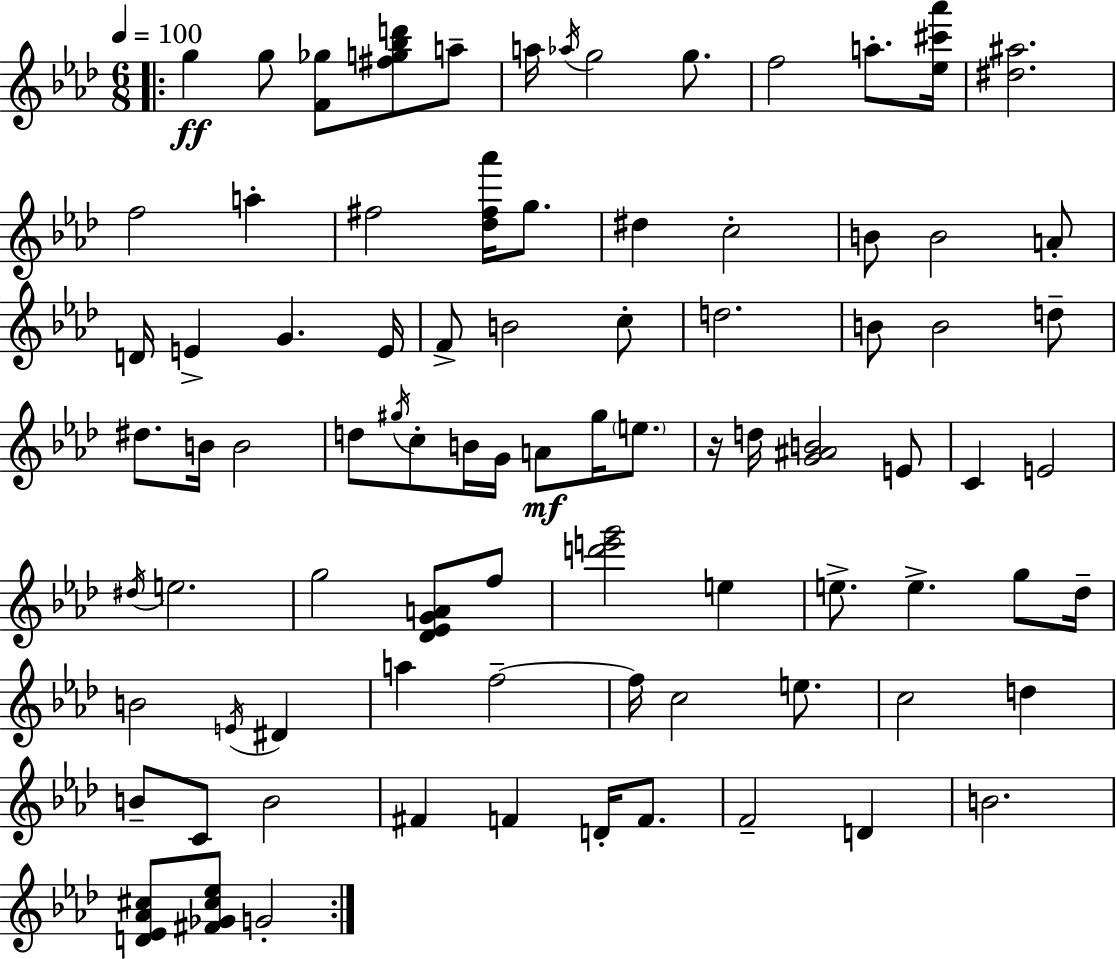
X:1
T:
M:6/8
L:1/8
Q:1/4=100
K:Fm
|: !ff!g2 g [F_g] [^f=gb=d'] !tenuto!=a | =a/2 {/_a/2} g4 g3/2 | f4 .=a3/2 [e^c'_a']/2 | [^d^a]6 |
f4 .=a2 | ^f4 [d^fa']/2 g3/2 | ^d2 .c4 | =B =B4 .=A |
=D/2 !accent!=E2 G3 =E/2 | !accent!F =B4 .c | =d6 | =B =B4 !tenuto!=d |
^d3/2 =B/2 =B4 | =d {/^g/2} .c =B/2 =G/2 !mf!=A ^g/2 =e3/2 | z/2 =d/2 [G^A=B]4 =E | C2 =E4 |
{/^d/2} =e6 | g4 [DEG=A] f | [=d'=e'g']4 =e2 | !accent!=e3/2 !accent!=e3 g !tenuto!d/2 |
=B4 {/=E/2} ^D2 | =a2 !tenuto!f4- | f/2 c4 =e3/2 | c4 =d2 |
!tenuto!=B C =B4 | ^F2 =F2 .=D/2 =F3/2 | !tenuto!F4 =D2 | =B6 |
[=DEA^c] [^F_G^ce] .=G4 :|